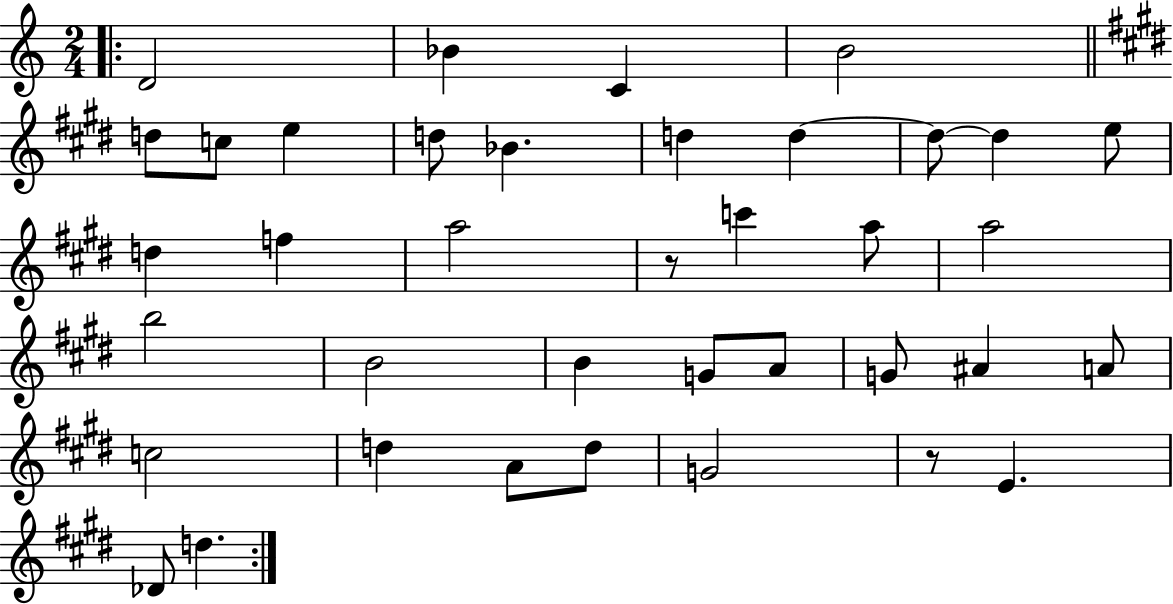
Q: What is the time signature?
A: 2/4